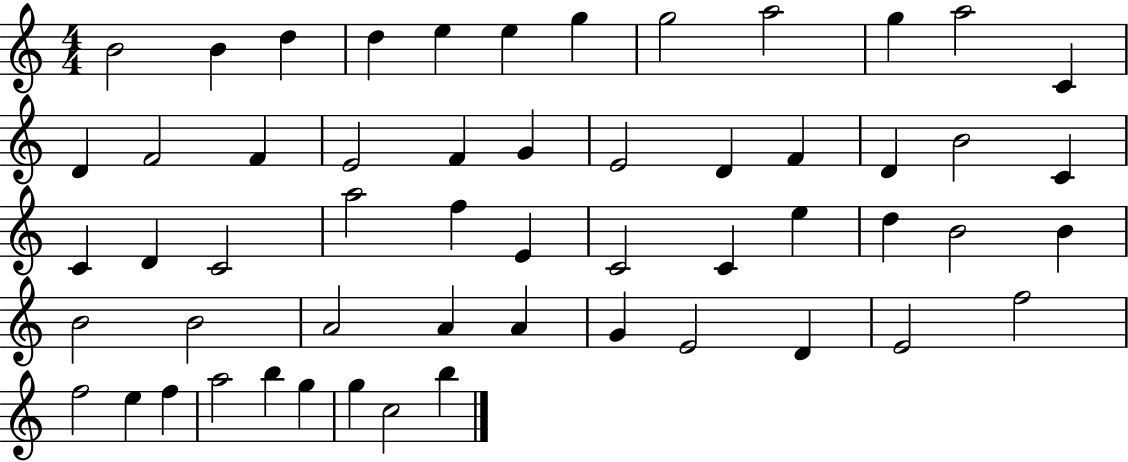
B4/h B4/q D5/q D5/q E5/q E5/q G5/q G5/h A5/h G5/q A5/h C4/q D4/q F4/h F4/q E4/h F4/q G4/q E4/h D4/q F4/q D4/q B4/h C4/q C4/q D4/q C4/h A5/h F5/q E4/q C4/h C4/q E5/q D5/q B4/h B4/q B4/h B4/h A4/h A4/q A4/q G4/q E4/h D4/q E4/h F5/h F5/h E5/q F5/q A5/h B5/q G5/q G5/q C5/h B5/q